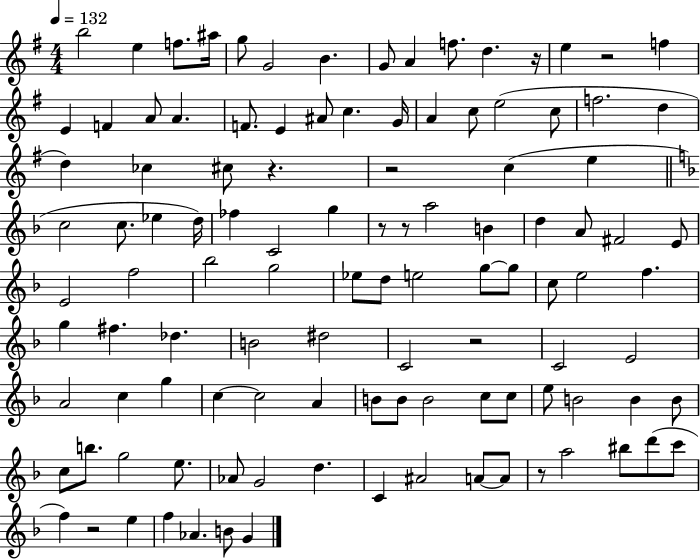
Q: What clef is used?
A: treble